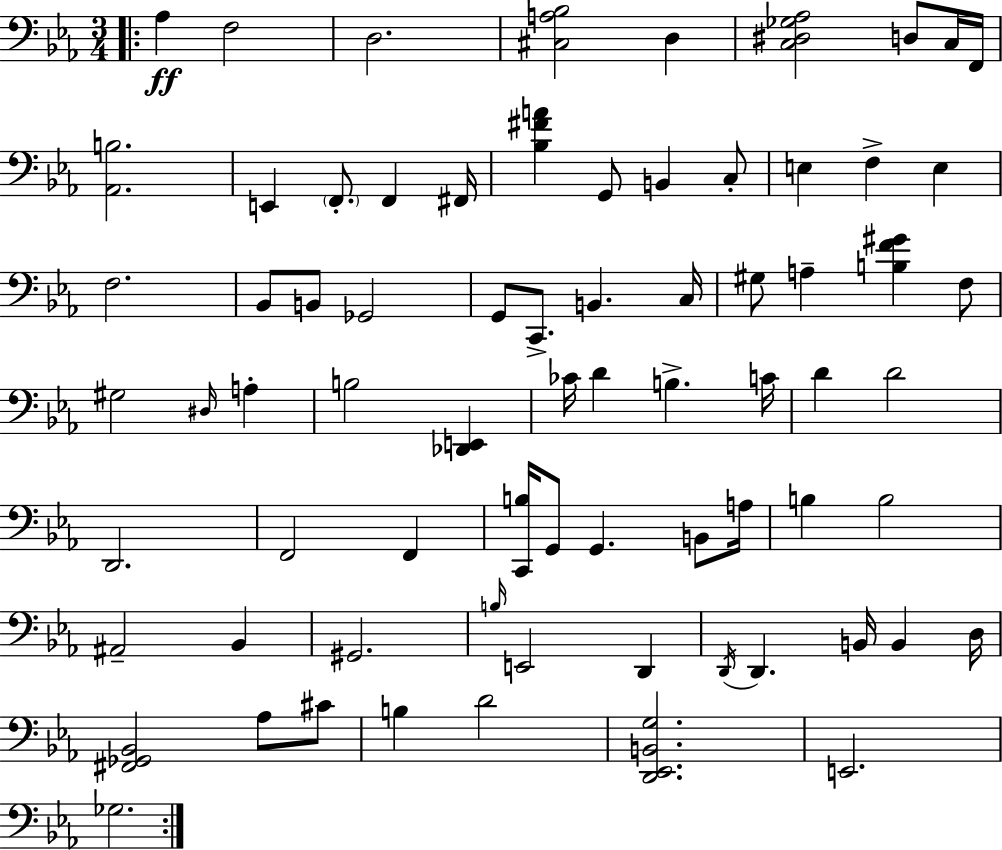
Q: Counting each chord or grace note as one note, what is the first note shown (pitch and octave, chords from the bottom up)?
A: Ab3